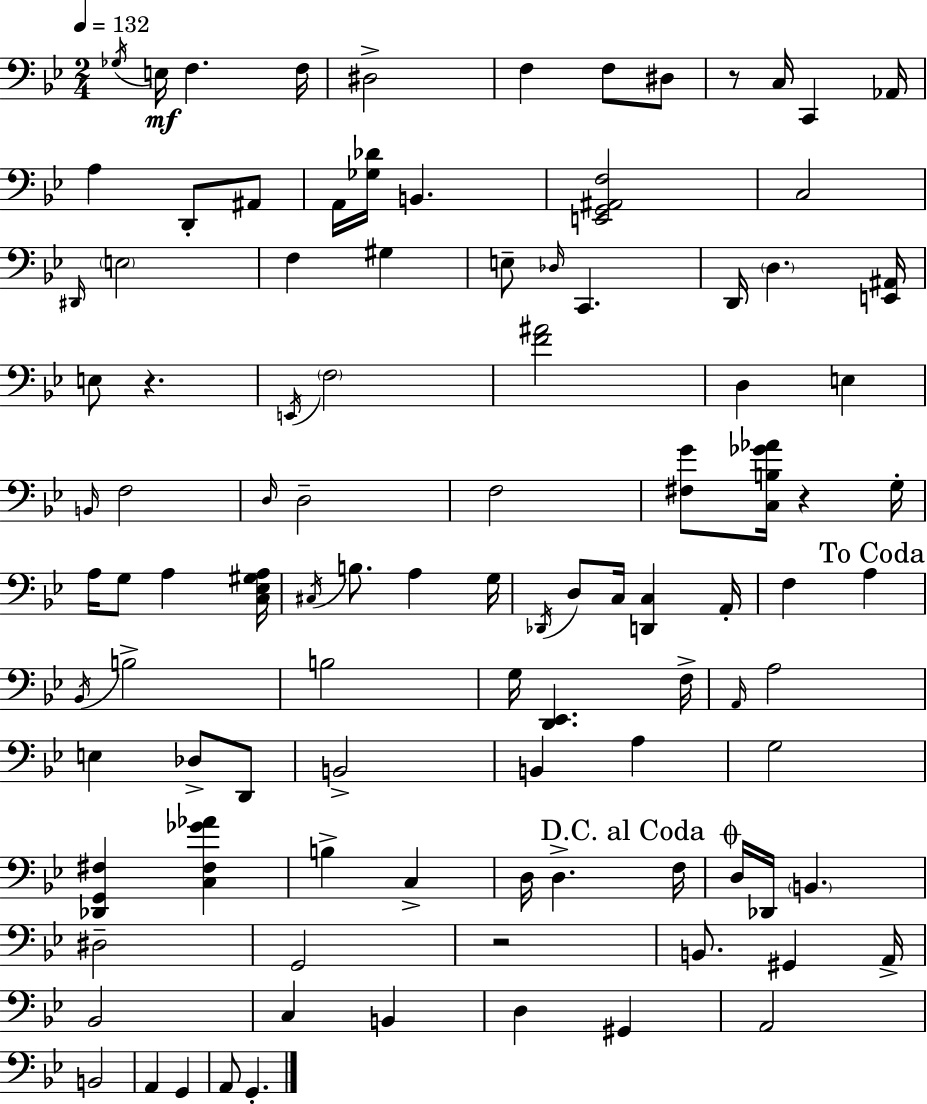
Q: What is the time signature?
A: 2/4